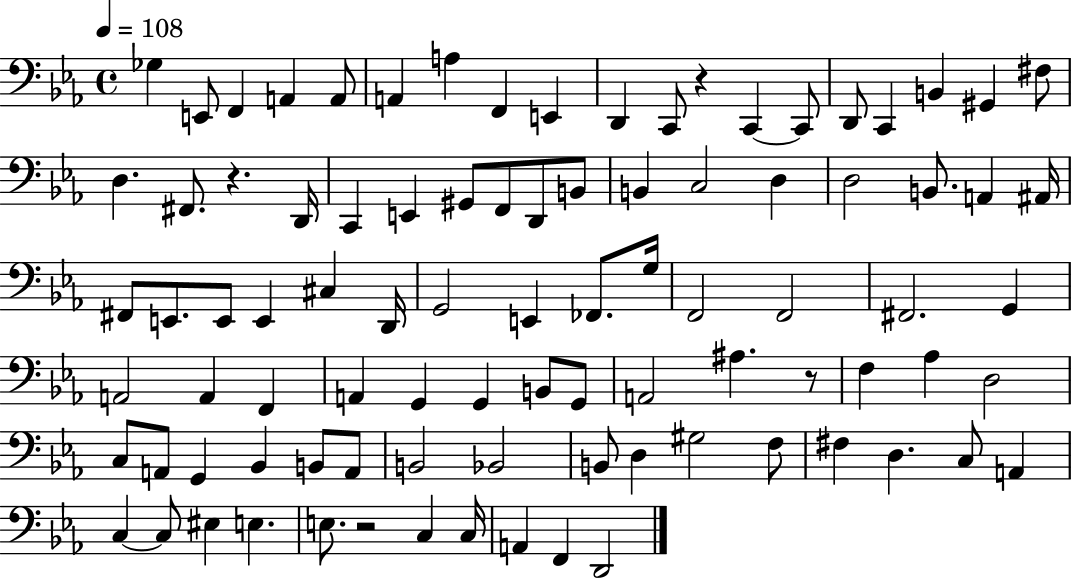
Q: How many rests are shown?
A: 4